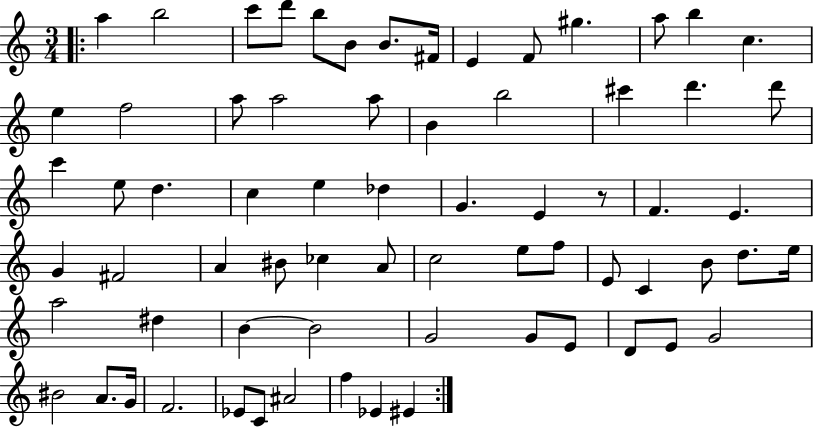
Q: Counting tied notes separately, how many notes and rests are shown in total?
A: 69